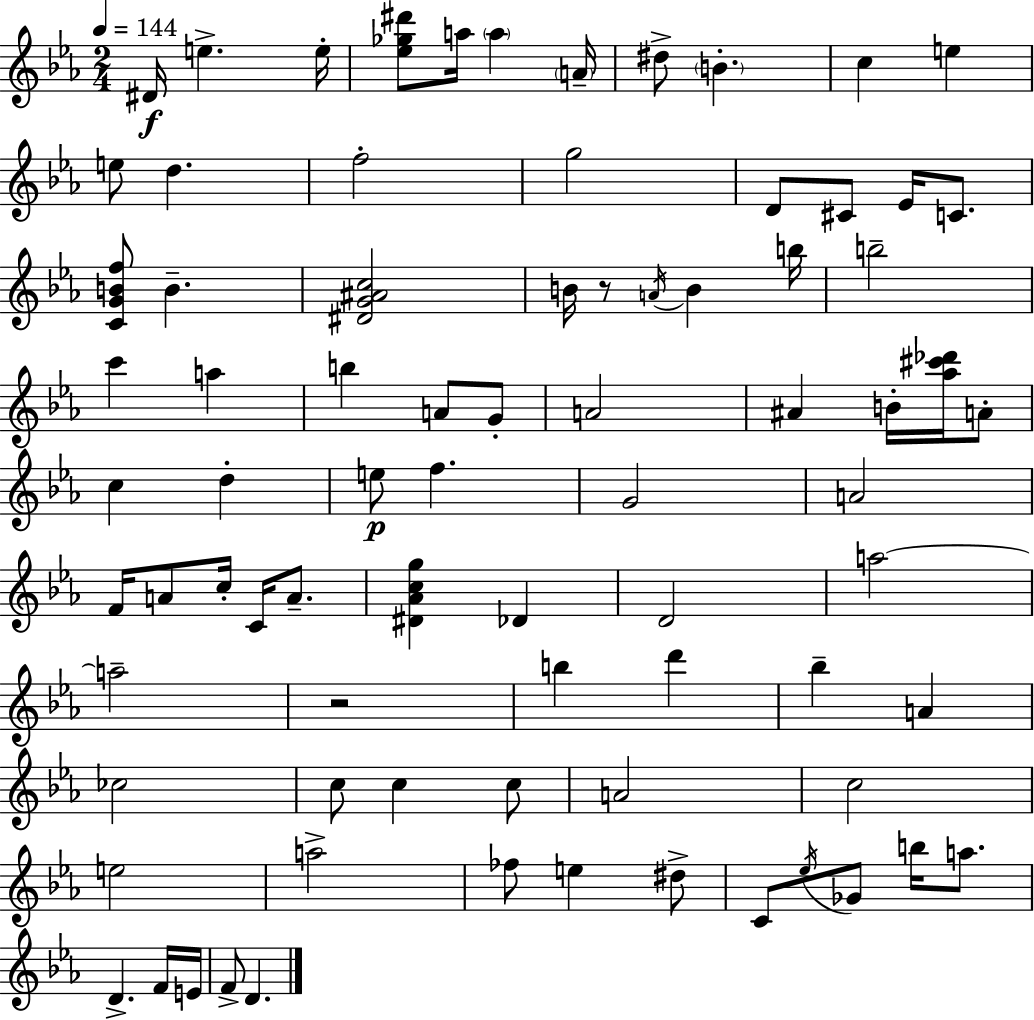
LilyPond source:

{
  \clef treble
  \numericTimeSignature
  \time 2/4
  \key ees \major
  \tempo 4 = 144
  dis'16\f e''4.-> e''16-. | <ees'' ges'' dis'''>8 a''16 \parenthesize a''4 \parenthesize a'16-- | dis''8-> \parenthesize b'4.-. | c''4 e''4 | \break e''8 d''4. | f''2-. | g''2 | d'8 cis'8 ees'16 c'8. | \break <c' g' b' f''>8 b'4.-- | <dis' g' ais' c''>2 | b'16 r8 \acciaccatura { a'16 } b'4 b''16 | b''2-- | \break c'''4 a''4 | b''4 a'8 g'8-. | a'2 | ais'4 b'16-. <aes'' cis''' des'''>16 a'8-. | \break c''4 d''4-. | e''8\p f''4. | g'2 | a'2 | \break f'16 a'8 c''16-. c'16 a'8.-- | <dis' aes' c'' g''>4 des'4 | d'2 | a''2~ | \break a''2-- | r2 | b''4 d'''4 | bes''4-- a'4 | \break ces''2 | c''8 c''4 c''8 | a'2 | c''2 | \break e''2 | a''2-> | fes''8 e''4 dis''8-> | c'8 \acciaccatura { ees''16 } ges'8 b''16 a''8. | \break d'4.-> f'16 e'16 | f'8-> d'4. | \bar "|."
}